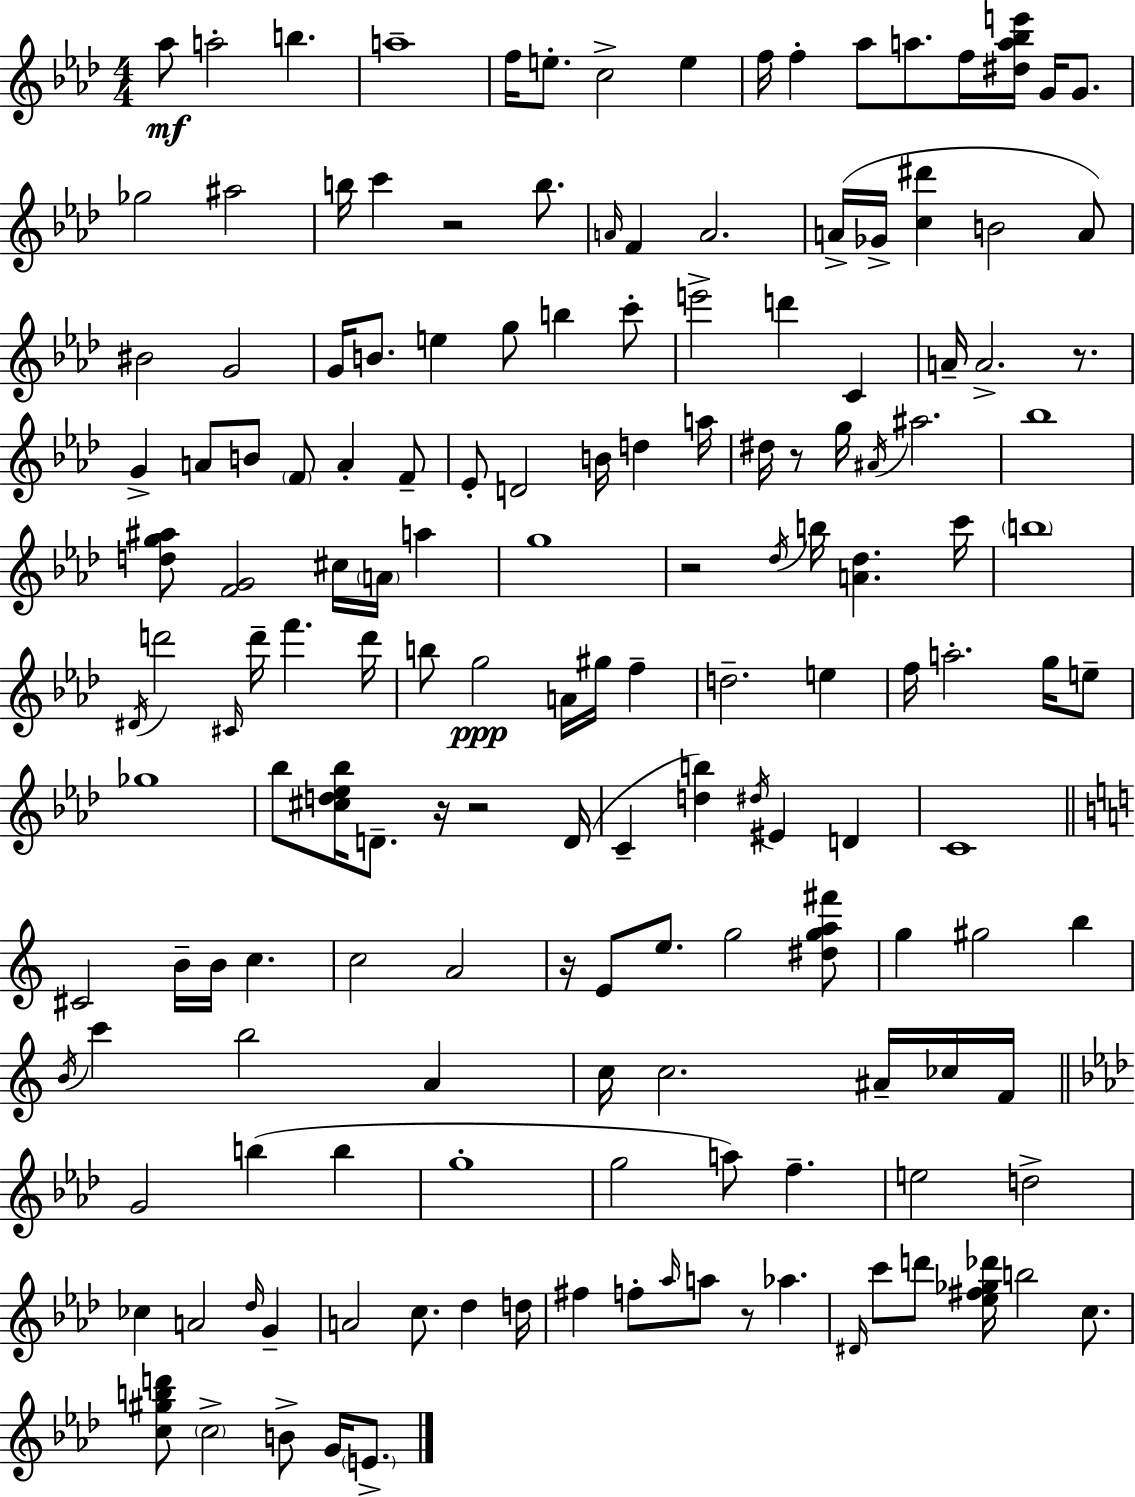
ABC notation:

X:1
T:
M:4/4
L:1/8
K:Ab
!mf!a .=a4 =b3 | !tenuto!=a8 | f/2 .=e3/2 !accent!c4 =e2 | f/2 .f2 a =a3/2 f/2 [^d=ab=e']/2 G/2 G3/2 |
_g4 ^a4 | =b/2 c'2 z4 =b3/2 | {=A/2} F2 =A6 | (!accent!=A/2 !accent!_G/2 [c^d']2 =B4 =A) |
^B4 G4 | G/2 =B3/2 =e2 g =b2 .c' | !accent!=e'4 =d'2 C2 | !tenuto!=A/2 !accent!=A6 z3/2 |
!accent!G2 =A =B F .=A2 !tenuto!F | .E =D4 =B/2 =d2 =a/2 | ^d/2 z g/2 {/^A/2} ^a6 | b8 |
[=dg^a] [FG]4 ^c/2 =A/2 =a2 | g8 | z4 {/d/2} =b/2 [=Ad]3 c'/2 | =b8 |
{/^D/2} =d'4 {^C/2} !tenuto!=d'/2 f'3 =d'/2 | =b !ppp!g4 =A/2 ^g/2 !tenuto!f2 | !tenuto!=d6 =e2 | f/2 .=a6 g/2 !tenuto!=e |
_g8 | b [^c=deb]/2 !tenuto!=D3/2 z/2 z4 (=D/2 | !tenuto!C2 [=d=b]2) {/^d/2} ^E2 =D2 | C8 ||
K:C
^C4 !tenuto!B/2 B/2 =c3 | c4 A4 | z/2 E e3/2 g4 [^dga^f'] | g2 ^g4 b2 |
{/B/2} c'2 b4 A2 | c/2 c6 !tenuto!^A/2 _c/2 F/2 ||
K:Ab
G4 (=b2 =b2 | .g8 | g4 =a) !tenuto!f3 | =e4 !accent!=d4 |
_c2 =A4 {d/2} !tenuto!G2 | =A4 c3/2 d2 =d/2 | ^f2 .=f {a/2} =a z _a3 | {^D/2} c' =d' [e^f_g_d']/2 =b4 c3/2 |
[c^g=b=d'] !accent!c4 !accent!=B =G/2 !accent!=E3/2 |]